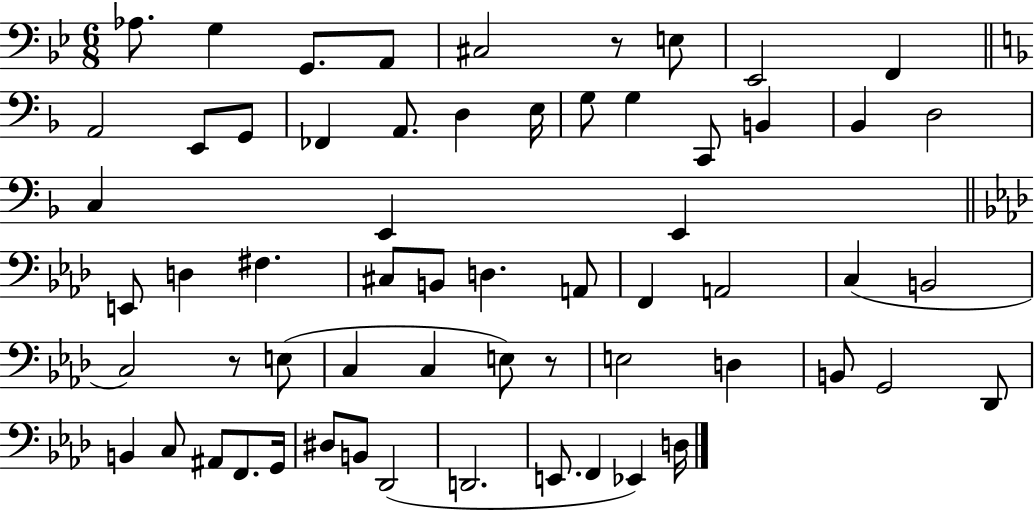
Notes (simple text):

Ab3/e. G3/q G2/e. A2/e C#3/h R/e E3/e Eb2/h F2/q A2/h E2/e G2/e Fb2/q A2/e. D3/q E3/s G3/e G3/q C2/e B2/q Bb2/q D3/h C3/q E2/q E2/q E2/e D3/q F#3/q. C#3/e B2/e D3/q. A2/e F2/q A2/h C3/q B2/h C3/h R/e E3/e C3/q C3/q E3/e R/e E3/h D3/q B2/e G2/h Db2/e B2/q C3/e A#2/e F2/e. G2/s D#3/e B2/e Db2/h D2/h. E2/e. F2/q Eb2/q D3/s